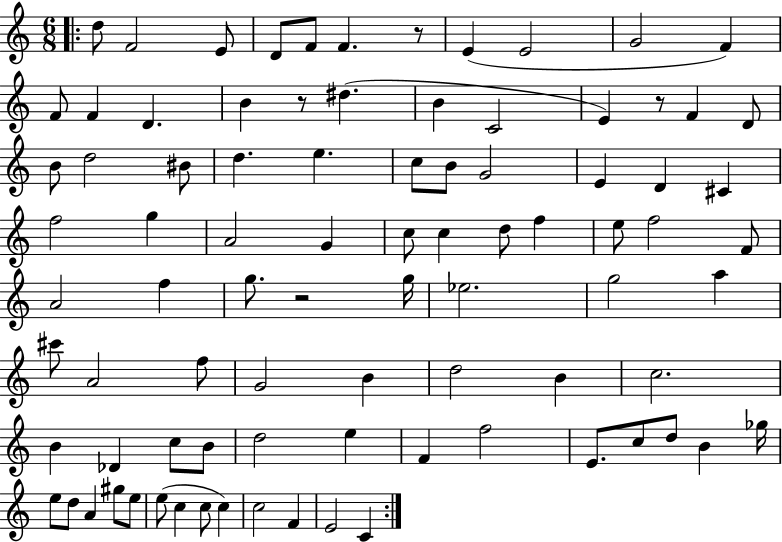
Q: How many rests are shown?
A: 4